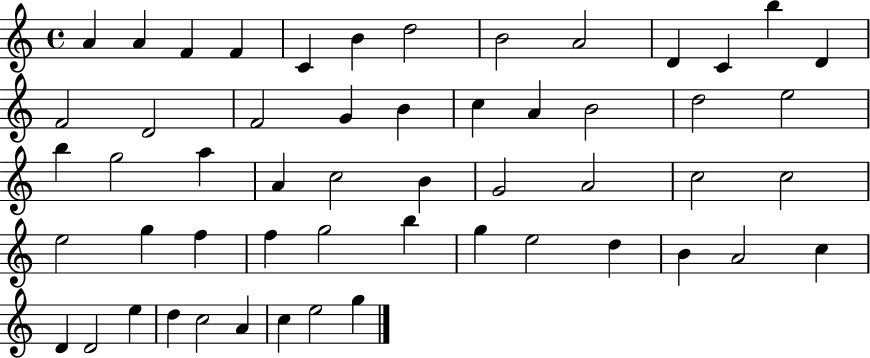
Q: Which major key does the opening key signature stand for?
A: C major